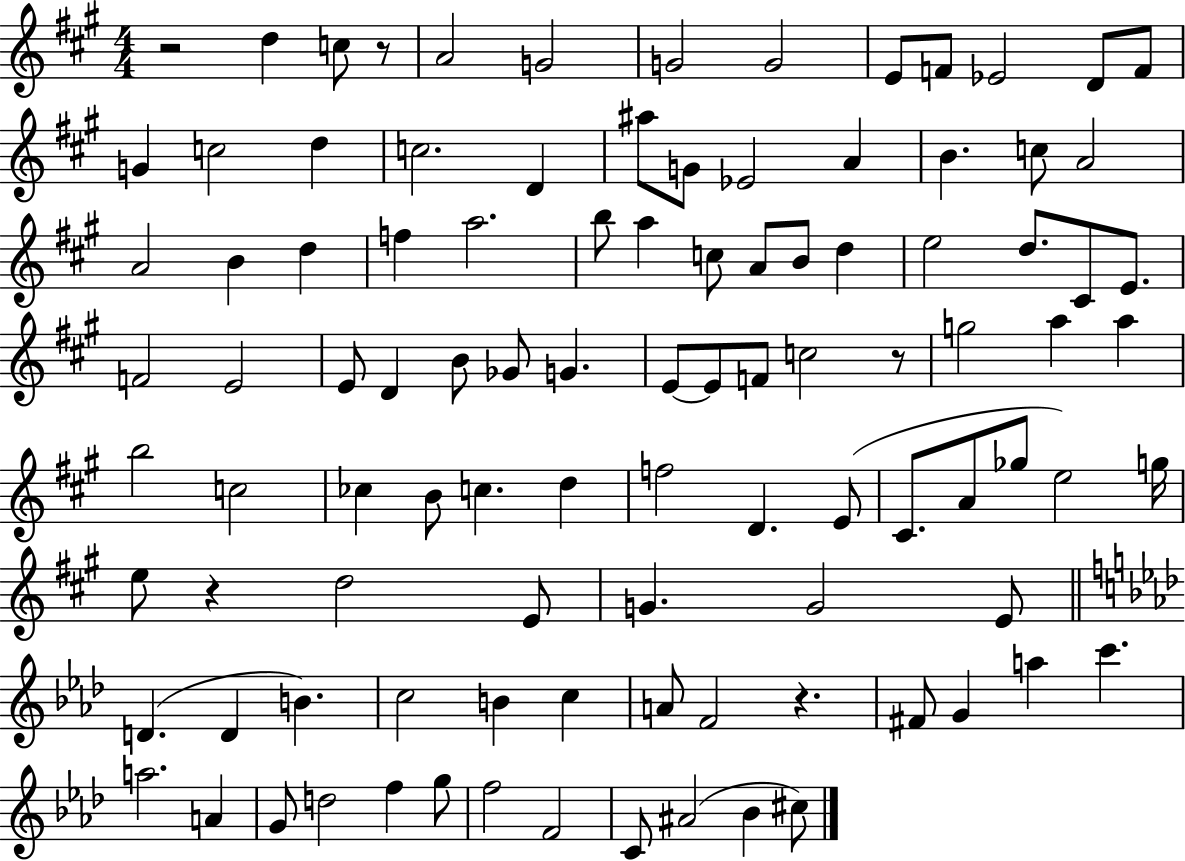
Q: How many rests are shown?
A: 5